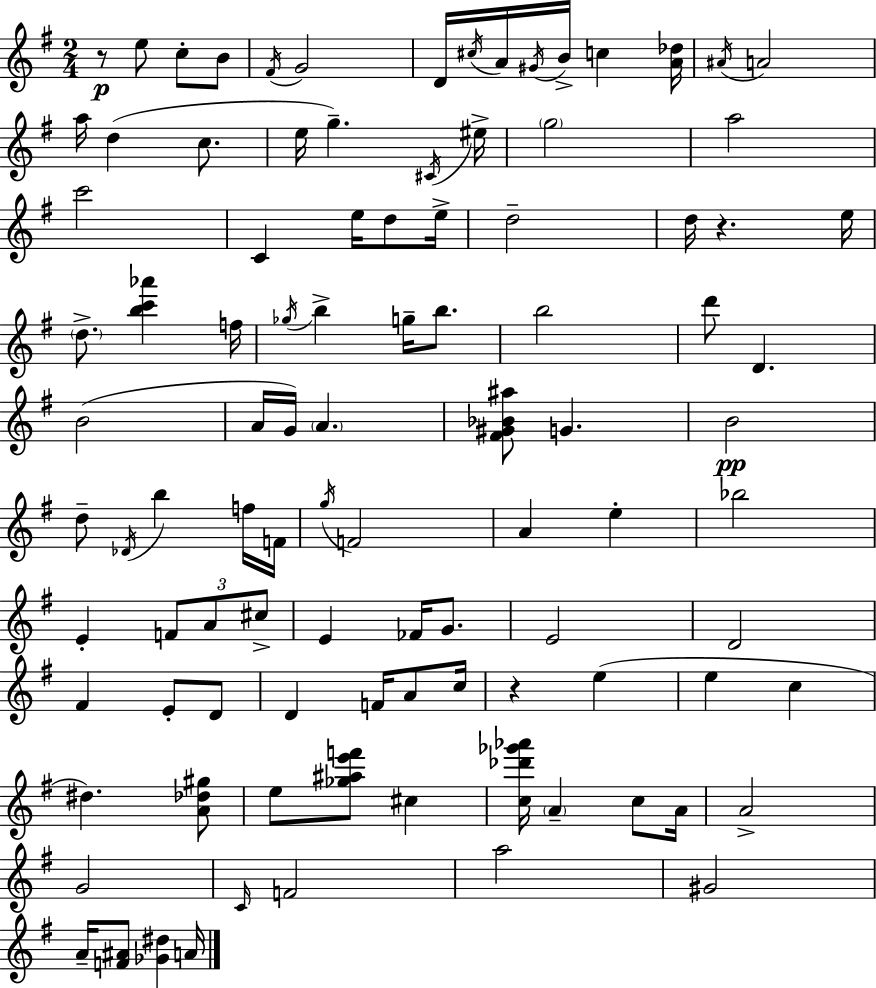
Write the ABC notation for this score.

X:1
T:
M:2/4
L:1/8
K:Em
!p!z e .c B | {/F/2} G4 | D/2 {/^c/2} A/2 {/^G/2} !accent!B/2 =c2 [A_d]/2 | {/^A/2} =A4 |
a/2 (d2 c3/2 | e/2 !tenuto!g3) {/^C/2} !accent!^e/2 | g4 | a4 |
c'4 | C2 e/2 d !accent!e/2 | !tenuto!d4 | d/2 z3 e/2 |
!accent!d3/2 [bc'_a']2 =f/2 | {/_g/2} !accent!b2 !tenuto!=g/2 b3/2 | b4 | d' D3 |
(B4 | A/2 G/2) A3 | [F^G_B^a] =G3 | !pp!B4 |
!tenuto!d {/_D/2} b2 =f/2 =F/2 | {/g/2} =F4 | A2 .e2 | _b4 |
.E2 (3=F A !accent!^c | E2 _F/2 G3/2 | E4 | D4 |
F2 .E D | D2 =F/2 A c/2 | z2 (e2 | e2 c2 |
^d3) [A_d^g] | e [_g^ae'=f'] ^c2 | [c_d'_g'_a']/2 !tenuto!=A2 c =A/2 | !accent!A4 |
G4 | {C/2} =F4 | a4 | ^G4 |
!tenuto!A/2 [=F^A] [_G^d]2 =A/2 |]